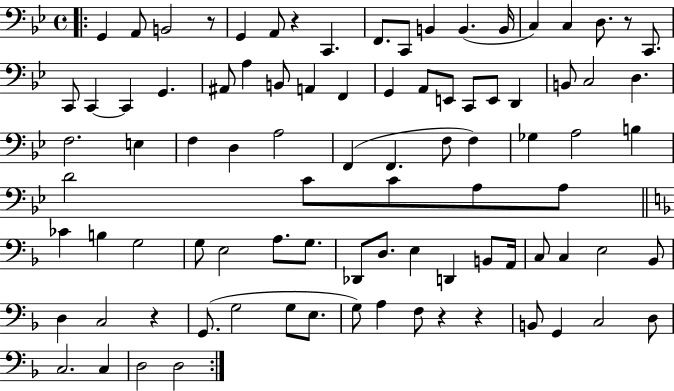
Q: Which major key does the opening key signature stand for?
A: Bb major